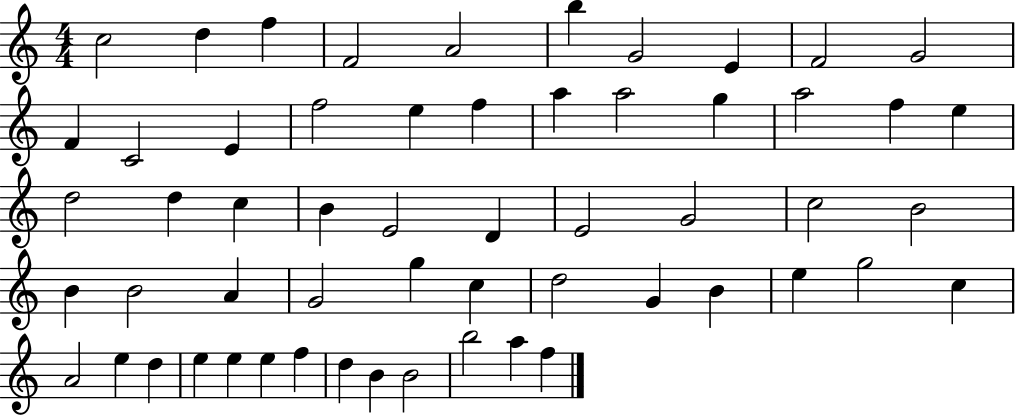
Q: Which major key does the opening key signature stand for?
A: C major